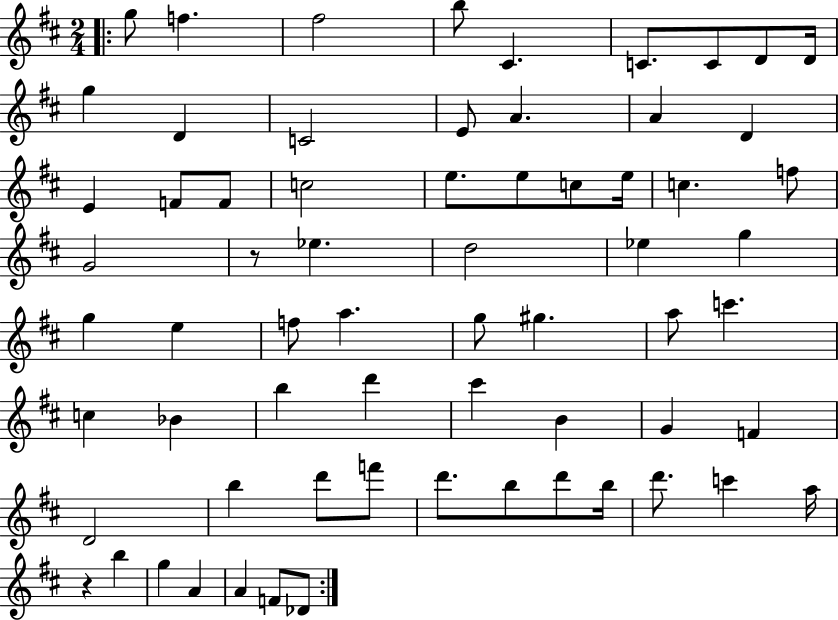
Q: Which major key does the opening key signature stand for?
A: D major